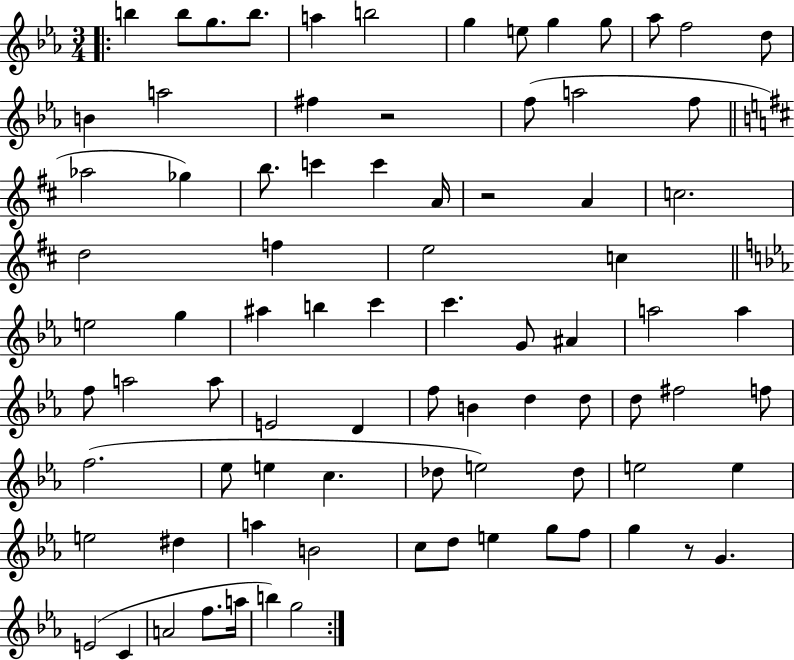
X:1
T:
M:3/4
L:1/8
K:Eb
|: =b2 =b g3/2 =b3/2 | =a2 =b4 | g2 =e g2 g | a f4 d |
=B2 =a4 | ^f2 z4 | (f =a4 f ||
K:D
_a4 _g2) | b3/2 =c'2 =c'2 A/2 | z4 A2 | =c6 |
d4 =f2 | e4 =c2 ||
K:Eb
=e4 g2 | ^a2 =b2 c'2 | c'3 G ^A2 | =a4 =a2 |
f =a4 =a | =E4 D2 | f =B2 d2 d | d ^f4 =f |
(f6 | e =e2 c3 | _d =e4) _d | =e4 =e2 |
=e4 ^d2 | =a2 =B4 | c d =e2 g f | g2 z G3 |
(=E4 C2 | =A4 f3/2 =a/2 | =b2) g4 :|